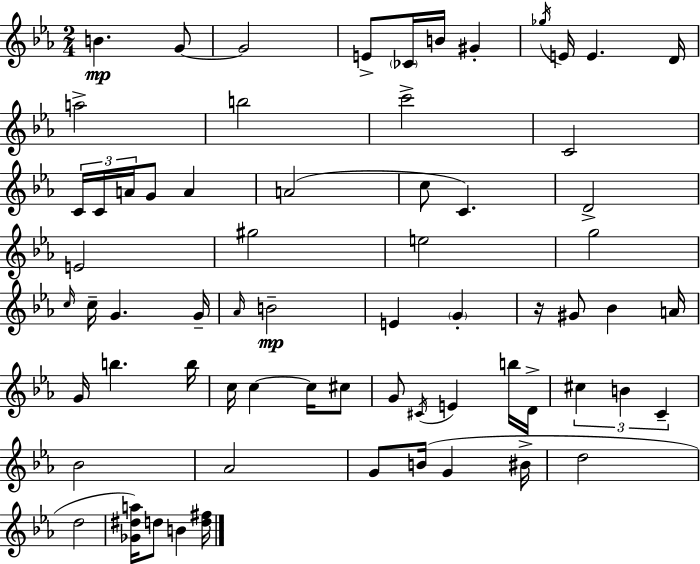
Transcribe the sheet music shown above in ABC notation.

X:1
T:
M:2/4
L:1/8
K:Cm
!mp!=B3 G- | G4 | !accent!=E _C/2 =B/2 .^G2 | {/_g/2} =E/2 =E3 D/2 |
!accent!=a4 | =b4 | !accent!c'4 | C4 |
(3C/2 C/2 =A/2 G =A2 | (=A4 | c C3) | !accent!D4 |
=E4 | ^g4 | =e4 | g4 |
{c/2} !tenuto!c/2 G3 !tenuto!G/2 | {A/2} !mp!!tenuto!=B4 | =E2 .G2 | z/2 ^G B2 =A/2 |
G/2 =b3 =b/2 | c/2 c2- c/2 ^c | G {/^C/2} =E2 =b/2 !accent!D/2 | (3^c2 =B2 !tenuto!=C2 |
B4 | A4 | G (=B/2 G2 !accent!^B/2 | d4 |
d4 | [_G^d=a]/2) =d =B2 [=d^f]/2 |]